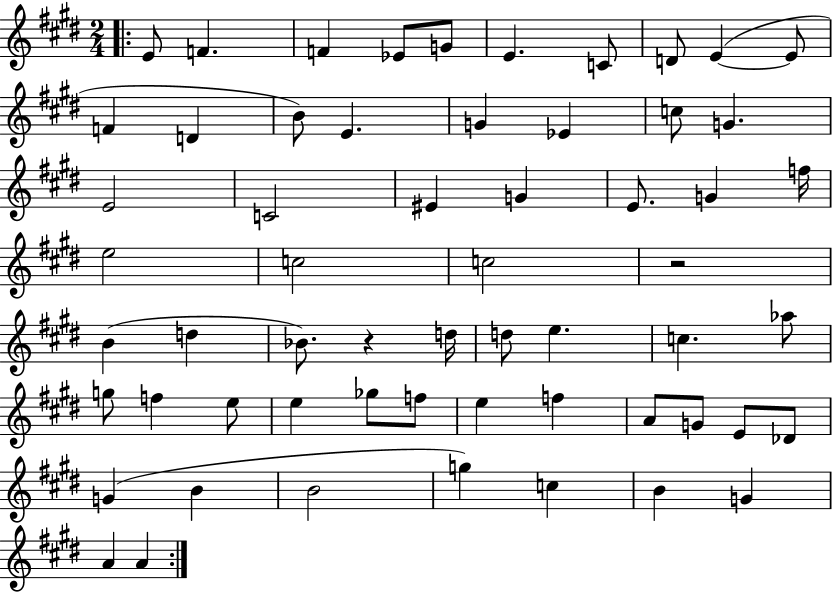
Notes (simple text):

E4/e F4/q. F4/q Eb4/e G4/e E4/q. C4/e D4/e E4/q E4/e F4/q D4/q B4/e E4/q. G4/q Eb4/q C5/e G4/q. E4/h C4/h E#4/q G4/q E4/e. G4/q F5/s E5/h C5/h C5/h R/h B4/q D5/q Bb4/e. R/q D5/s D5/e E5/q. C5/q. Ab5/e G5/e F5/q E5/e E5/q Gb5/e F5/e E5/q F5/q A4/e G4/e E4/e Db4/e G4/q B4/q B4/h G5/q C5/q B4/q G4/q A4/q A4/q